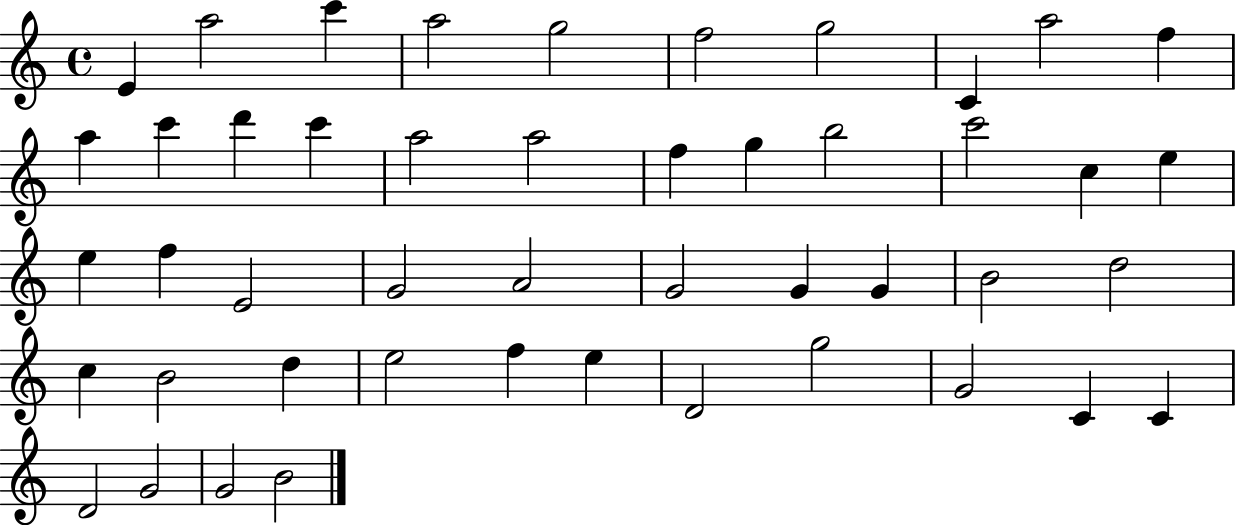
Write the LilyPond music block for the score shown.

{
  \clef treble
  \time 4/4
  \defaultTimeSignature
  \key c \major
  e'4 a''2 c'''4 | a''2 g''2 | f''2 g''2 | c'4 a''2 f''4 | \break a''4 c'''4 d'''4 c'''4 | a''2 a''2 | f''4 g''4 b''2 | c'''2 c''4 e''4 | \break e''4 f''4 e'2 | g'2 a'2 | g'2 g'4 g'4 | b'2 d''2 | \break c''4 b'2 d''4 | e''2 f''4 e''4 | d'2 g''2 | g'2 c'4 c'4 | \break d'2 g'2 | g'2 b'2 | \bar "|."
}